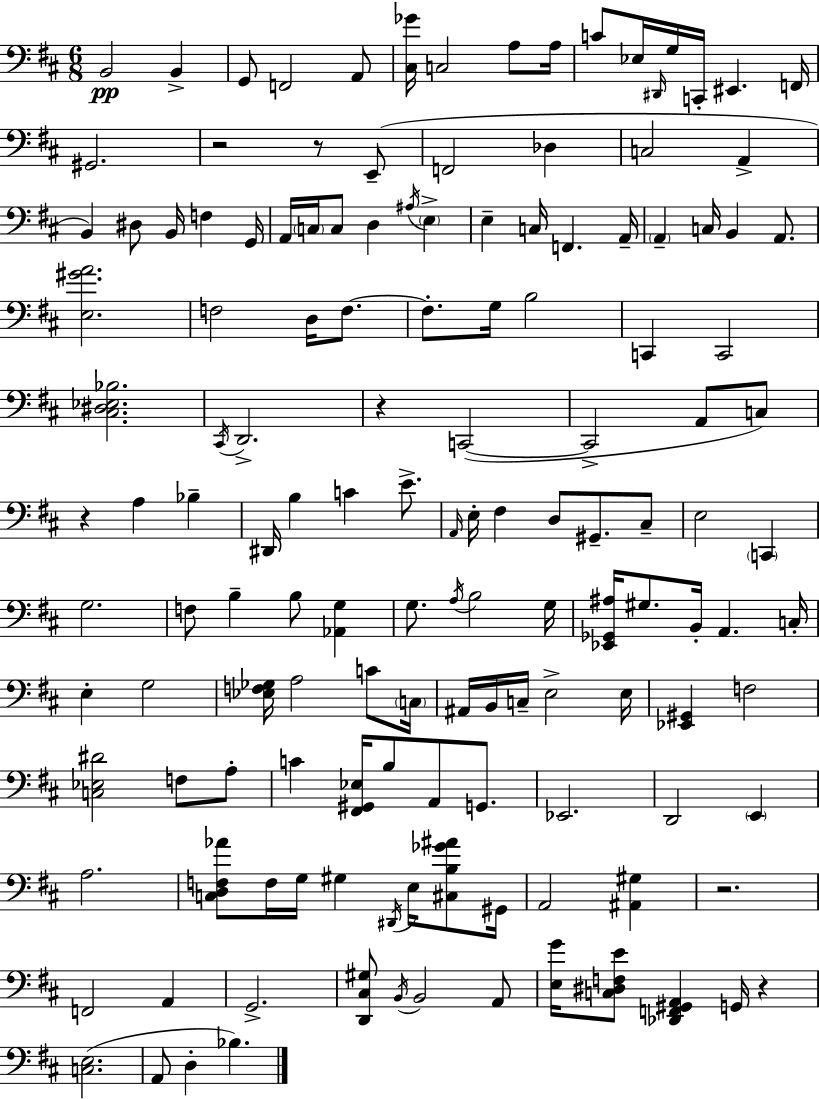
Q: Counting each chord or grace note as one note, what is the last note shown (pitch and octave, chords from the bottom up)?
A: Bb3